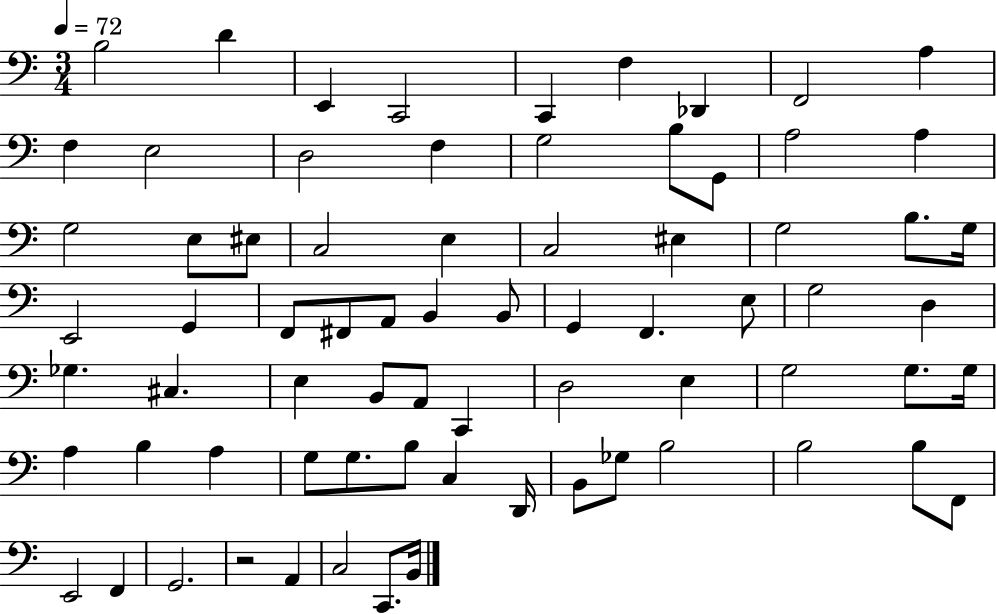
B3/h D4/q E2/q C2/h C2/q F3/q Db2/q F2/h A3/q F3/q E3/h D3/h F3/q G3/h B3/e G2/e A3/h A3/q G3/h E3/e E#3/e C3/h E3/q C3/h E#3/q G3/h B3/e. G3/s E2/h G2/q F2/e F#2/e A2/e B2/q B2/e G2/q F2/q. E3/e G3/h D3/q Gb3/q. C#3/q. E3/q B2/e A2/e C2/q D3/h E3/q G3/h G3/e. G3/s A3/q B3/q A3/q G3/e G3/e. B3/e C3/q D2/s B2/e Gb3/e B3/h B3/h B3/e F2/e E2/h F2/q G2/h. R/h A2/q C3/h C2/e. B2/s